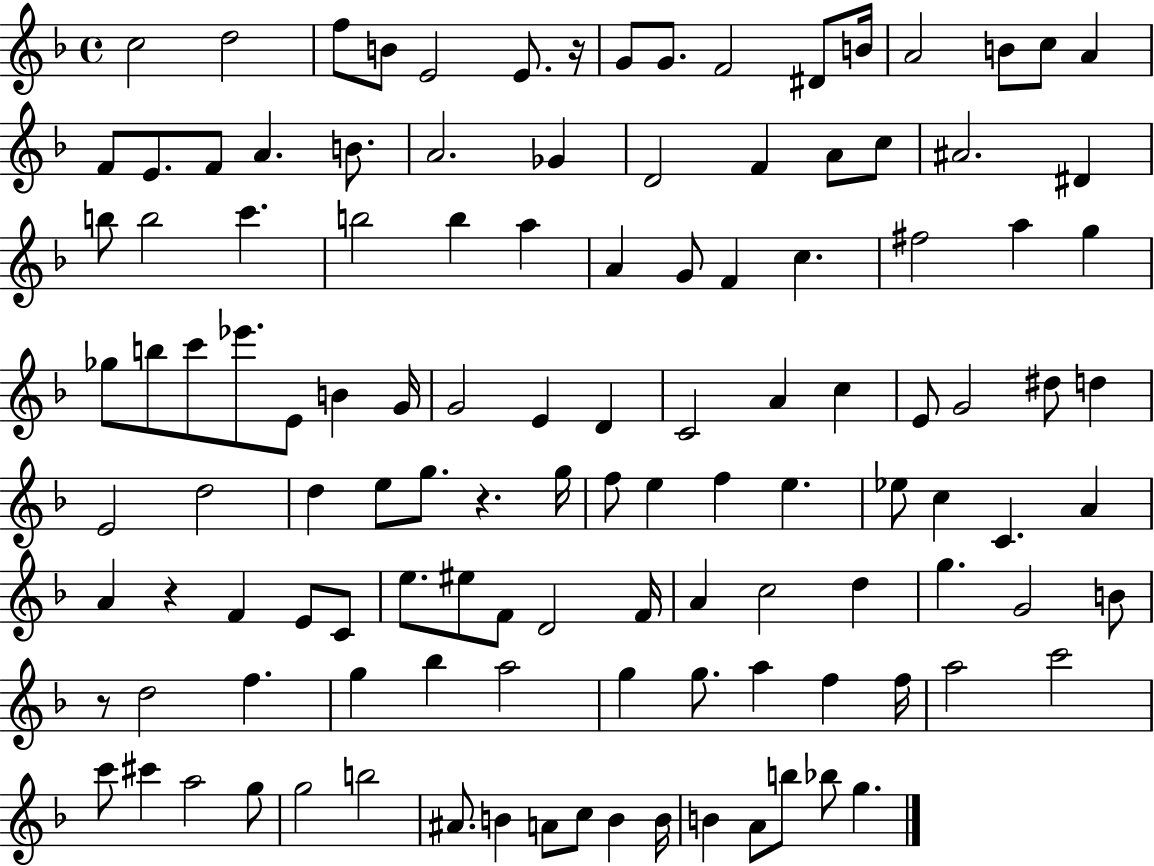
{
  \clef treble
  \time 4/4
  \defaultTimeSignature
  \key f \major
  c''2 d''2 | f''8 b'8 e'2 e'8. r16 | g'8 g'8. f'2 dis'8 b'16 | a'2 b'8 c''8 a'4 | \break f'8 e'8. f'8 a'4. b'8. | a'2. ges'4 | d'2 f'4 a'8 c''8 | ais'2. dis'4 | \break b''8 b''2 c'''4. | b''2 b''4 a''4 | a'4 g'8 f'4 c''4. | fis''2 a''4 g''4 | \break ges''8 b''8 c'''8 ees'''8. e'8 b'4 g'16 | g'2 e'4 d'4 | c'2 a'4 c''4 | e'8 g'2 dis''8 d''4 | \break e'2 d''2 | d''4 e''8 g''8. r4. g''16 | f''8 e''4 f''4 e''4. | ees''8 c''4 c'4. a'4 | \break a'4 r4 f'4 e'8 c'8 | e''8. eis''8 f'8 d'2 f'16 | a'4 c''2 d''4 | g''4. g'2 b'8 | \break r8 d''2 f''4. | g''4 bes''4 a''2 | g''4 g''8. a''4 f''4 f''16 | a''2 c'''2 | \break c'''8 cis'''4 a''2 g''8 | g''2 b''2 | ais'8. b'4 a'8 c''8 b'4 b'16 | b'4 a'8 b''8 bes''8 g''4. | \break \bar "|."
}